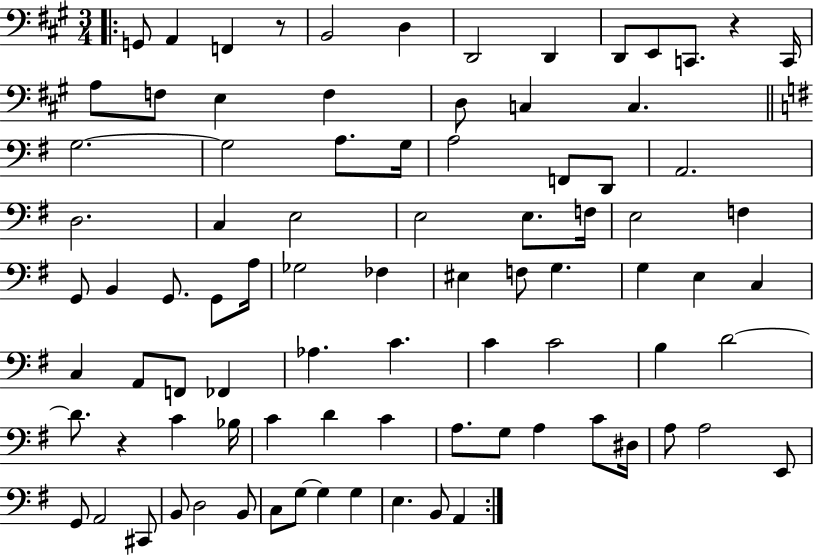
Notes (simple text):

G2/e A2/q F2/q R/e B2/h D3/q D2/h D2/q D2/e E2/e C2/e. R/q C2/s A3/e F3/e E3/q F3/q D3/e C3/q C3/q. G3/h. G3/h A3/e. G3/s A3/h F2/e D2/e A2/h. D3/h. C3/q E3/h E3/h E3/e. F3/s E3/h F3/q G2/e B2/q G2/e. G2/e A3/s Gb3/h Fb3/q E#3/q F3/e G3/q. G3/q E3/q C3/q C3/q A2/e F2/e Fb2/q Ab3/q. C4/q. C4/q C4/h B3/q D4/h D4/e. R/q C4/q Bb3/s C4/q D4/q C4/q A3/e. G3/e A3/q C4/e D#3/s A3/e A3/h E2/e G2/e A2/h C#2/e B2/e D3/h B2/e C3/e G3/e G3/q G3/q E3/q. B2/e A2/q